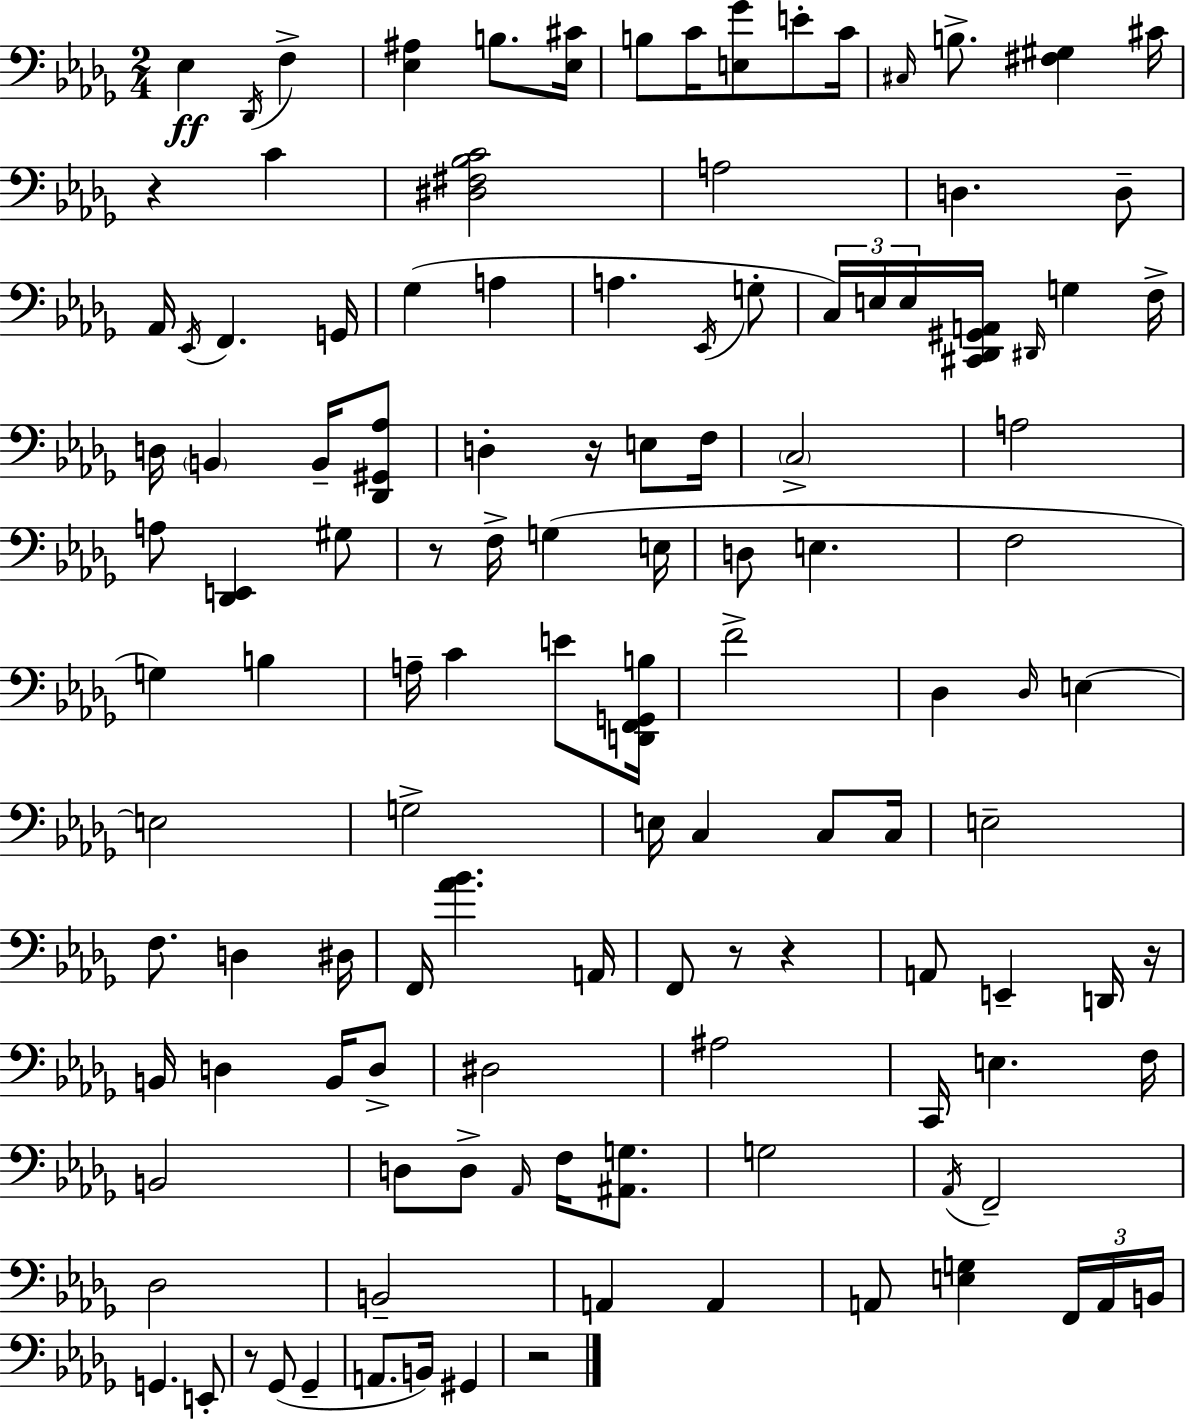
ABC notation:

X:1
T:
M:2/4
L:1/8
K:Bbm clef=bass
!ff!E,2 {/D,,/2} !accent!F,2 | [E,^A,]2 =B,3/2 [E,^C]/2 | =B, C/2 [=E,G] .=E C/2 | {^C,/2} !accent!=B,3/2 [^F,^G,]2 ^C/2 |
z2 C2 | [^D,^F,B,C]4 | =A,4 | =D,3 !tenuto!=D, |
A,,/2 {/E,,/2} F,,3 =G,,/2 | (G,2 =A,2 | =A,3 {/E,,/2} .=G, | (3C,/2) =E,/2 =E,/2 [^C,,D,,^G,,=A,,]/2 {^D,,/2} =G,2 !accent!F,/2 |
=D,/2 =B,,2 !tenuto!=B,,/2 [_D,,^G,,A,] | .=D,2 z/2 =E, F,/2 | !accent!C,4 | =A,4 |
=A, [D,,=E,,]2 ^G, | z !accent!F,/2 (=G,2 =E,/2 | =D, =E,3 | F,4 |
=G,2) =B,2 | !tenuto!=A,/2 C2 =E [=D,,F,,=G,,=B,]/2 | !accent!F4 | D,2 {D,/2} =E,2- |
=E,4 | !accent!=G,4 | =E,/2 C,2 C, C,/2 | !tenuto!=E,4 |
F,3/2 =D,2 ^D,/2 | F,,/2 [AB]3 =A,,/2 | F,, z z2 | =A,, !tenuto!=E,,2 =D,,/2 z/2 |
=B,,/2 =D,2 =B,,/2 !accent!=D, | ^D,4 | ^A,4 | C,,/2 =E,3 F,/2 |
=B,,4 | =D, !accent!=D, {A,,/2} F,/2 [^A,,=G,]3/2 | =G,4 | {/A,,/2} !tenuto!F,,4 |
D,4 | !tenuto!=B,,4 | =A,,2 =A,,2 | =A,, [=E,=G,]2 (3F,,/2 =A,,/2 =B,,/2 |
=G,,3 .=E,, | z (G,, !tenuto!G,,2 | =A,,3/2 =B,,/2) ^G,,2 | z4 |]